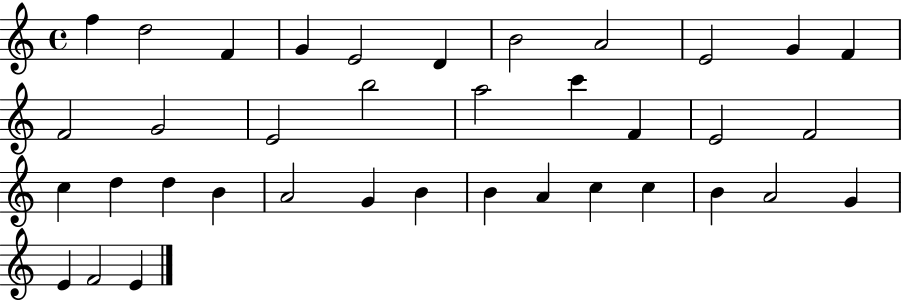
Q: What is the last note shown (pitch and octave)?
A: E4